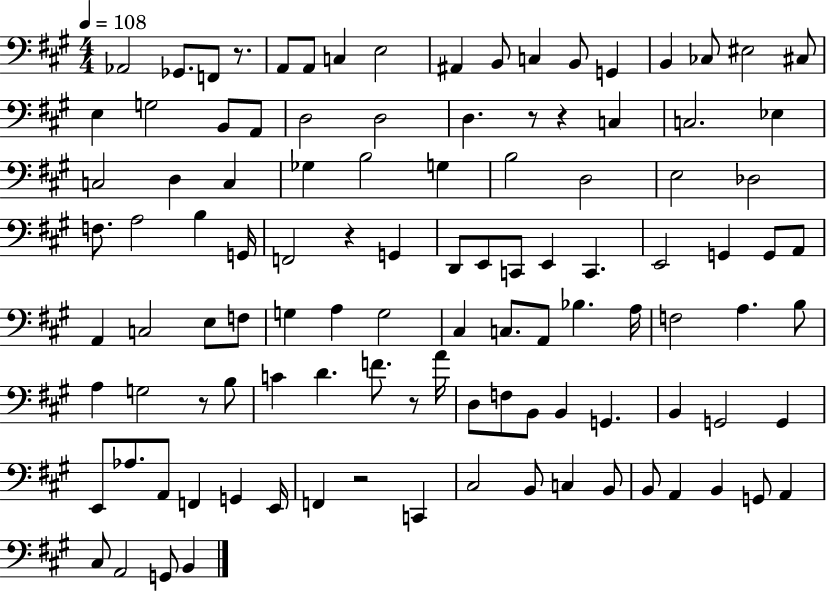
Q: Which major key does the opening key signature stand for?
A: A major